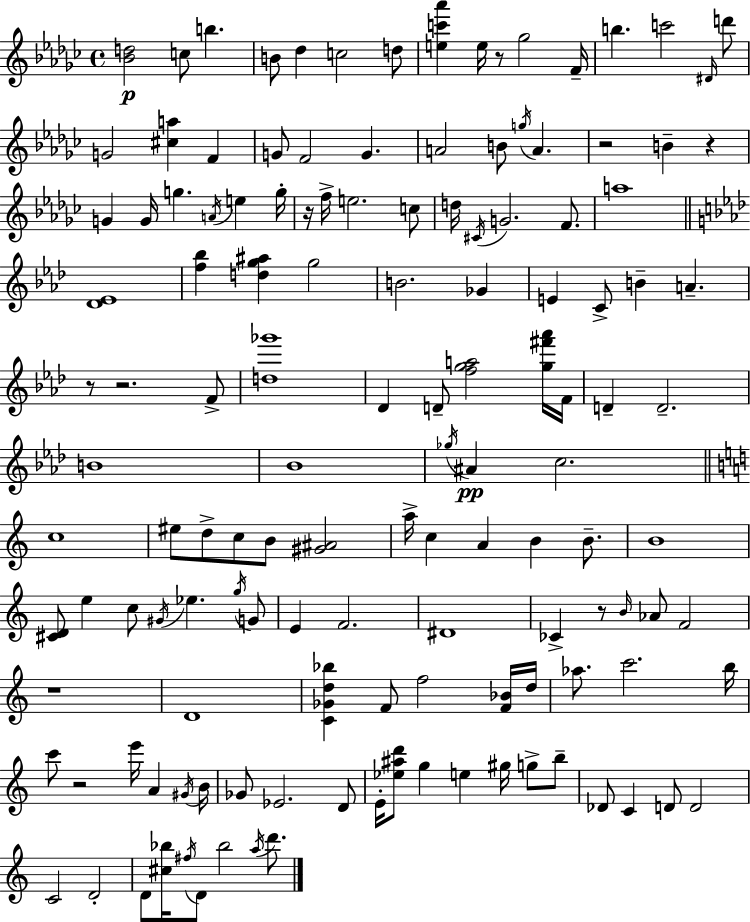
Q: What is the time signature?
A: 4/4